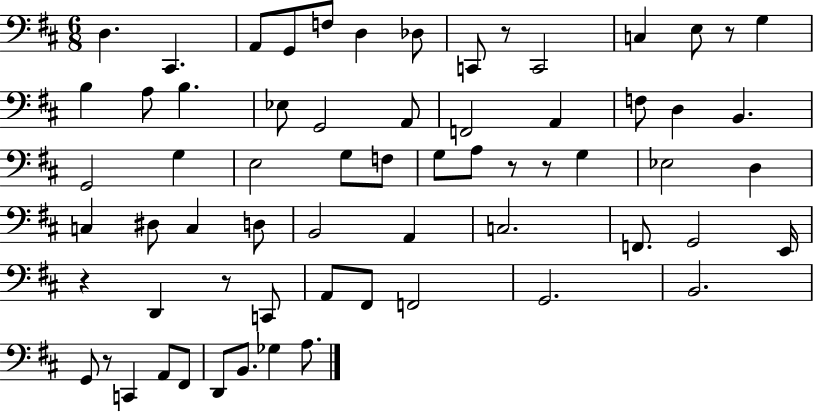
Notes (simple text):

D3/q. C#2/q. A2/e G2/e F3/e D3/q Db3/e C2/e R/e C2/h C3/q E3/e R/e G3/q B3/q A3/e B3/q. Eb3/e G2/h A2/e F2/h A2/q F3/e D3/q B2/q. G2/h G3/q E3/h G3/e F3/e G3/e A3/e R/e R/e G3/q Eb3/h D3/q C3/q D#3/e C3/q D3/e B2/h A2/q C3/h. F2/e. G2/h E2/s R/q D2/q R/e C2/e A2/e F#2/e F2/h G2/h. B2/h. G2/e R/e C2/q A2/e F#2/e D2/e B2/e. Gb3/q A3/e.